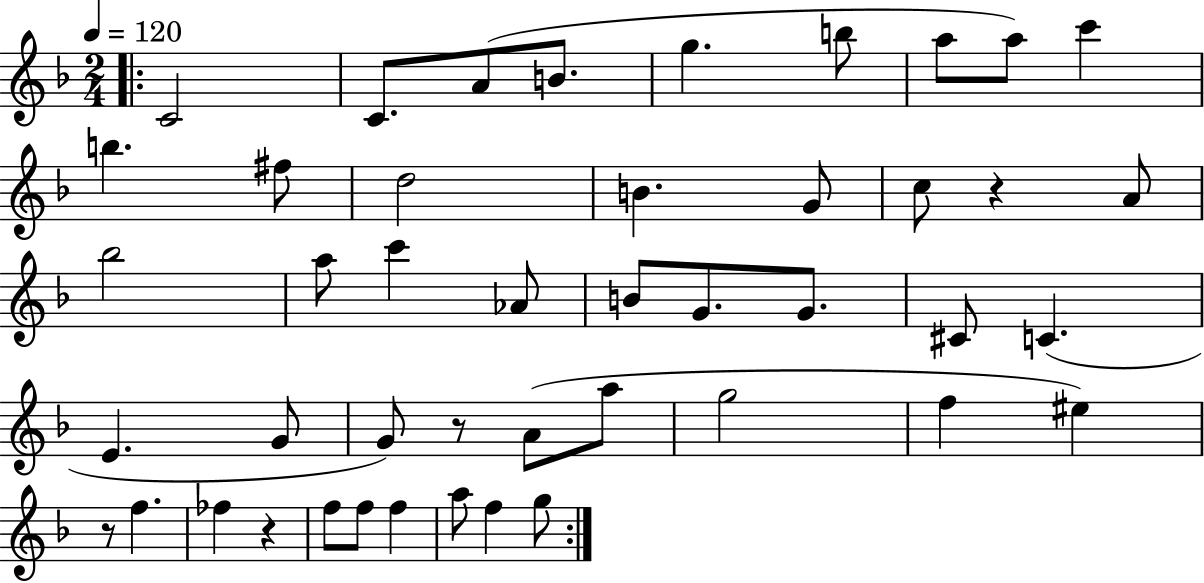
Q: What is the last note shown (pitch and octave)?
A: G5